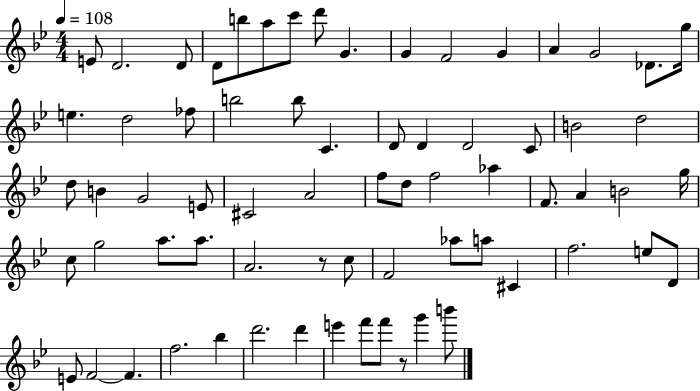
E4/e D4/h. D4/e D4/e B5/e A5/e C6/e D6/e G4/q. G4/q F4/h G4/q A4/q G4/h Db4/e. G5/s E5/q. D5/h Fb5/e B5/h B5/e C4/q. D4/e D4/q D4/h C4/e B4/h D5/h D5/e B4/q G4/h E4/e C#4/h A4/h F5/e D5/e F5/h Ab5/q F4/e. A4/q B4/h G5/s C5/e G5/h A5/e. A5/e. A4/h. R/e C5/e F4/h Ab5/e A5/e C#4/q F5/h. E5/e D4/e E4/e F4/h F4/q. F5/h. Bb5/q D6/h. D6/q E6/q F6/e F6/e R/e G6/q B6/e